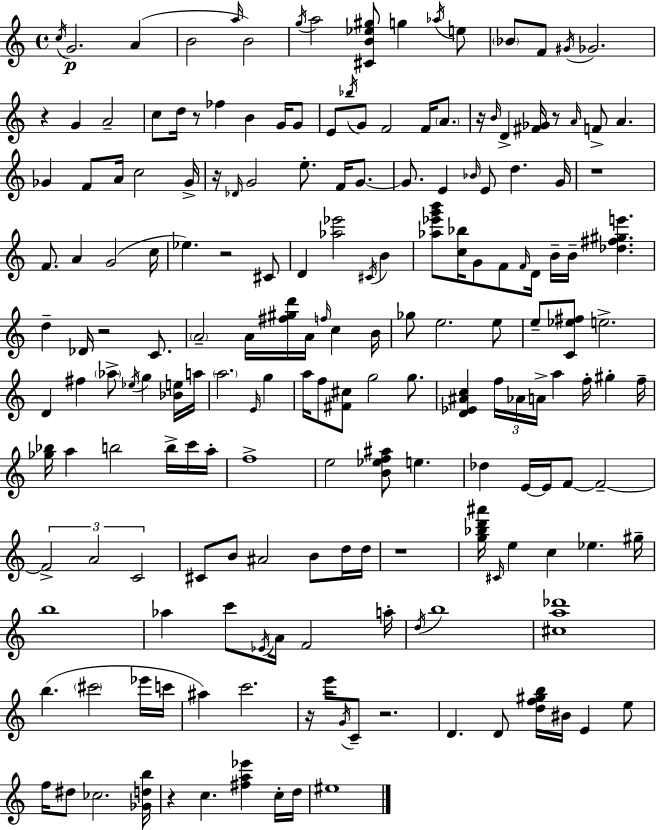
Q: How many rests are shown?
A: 12